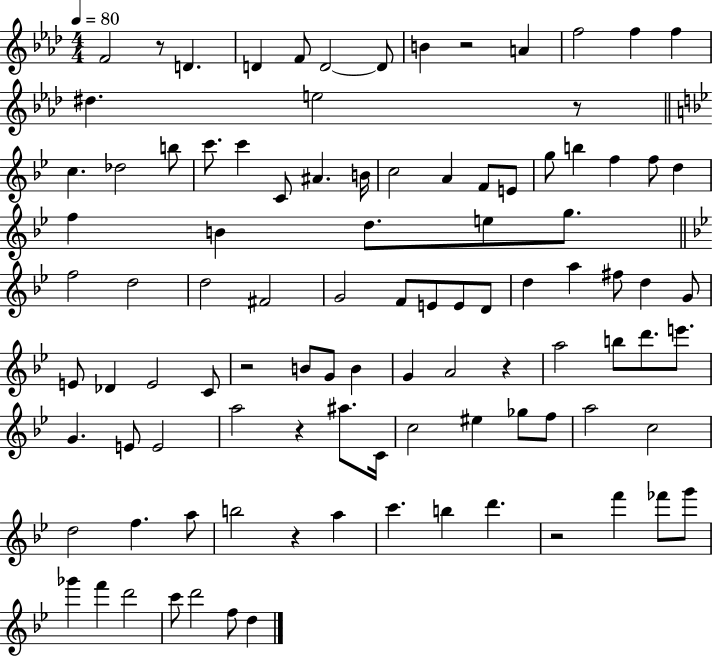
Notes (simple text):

F4/h R/e D4/q. D4/q F4/e D4/h D4/e B4/q R/h A4/q F5/h F5/q F5/q D#5/q. E5/h R/e C5/q. Db5/h B5/e C6/e. C6/q C4/e A#4/q. B4/s C5/h A4/q F4/e E4/e G5/e B5/q F5/q F5/e D5/q F5/q B4/q D5/e. E5/e G5/e. F5/h D5/h D5/h F#4/h G4/h F4/e E4/e E4/e D4/e D5/q A5/q F#5/e D5/q G4/e E4/e Db4/q E4/h C4/e R/h B4/e G4/e B4/q G4/q A4/h R/q A5/h B5/e D6/e. E6/e. G4/q. E4/e E4/h A5/h R/q A#5/e. C4/s C5/h E#5/q Gb5/e F5/e A5/h C5/h D5/h F5/q. A5/e B5/h R/q A5/q C6/q. B5/q D6/q. R/h F6/q Fb6/e G6/e Gb6/q F6/q D6/h C6/e D6/h F5/e D5/q